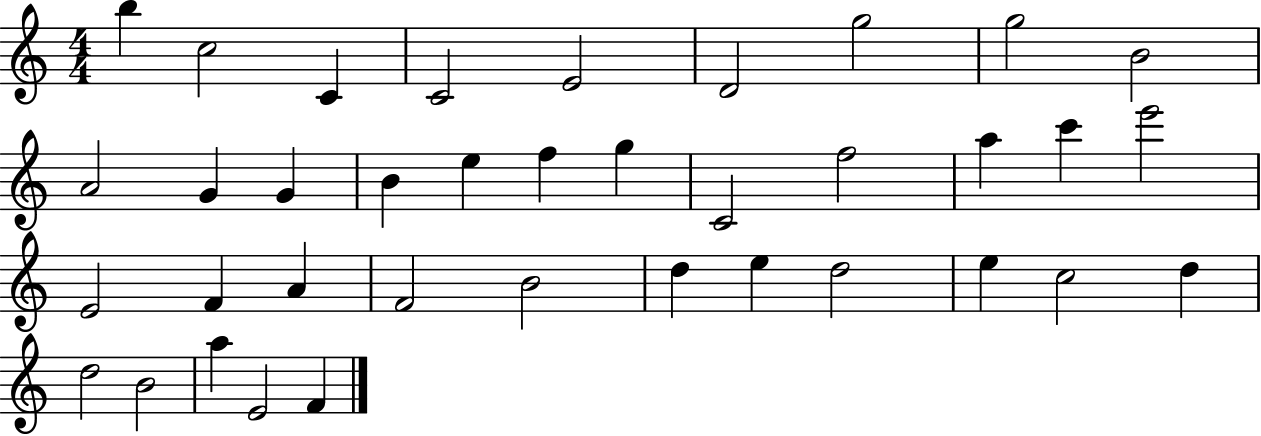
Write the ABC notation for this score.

X:1
T:
M:4/4
L:1/8
K:C
b2 c4 C2 | C4 E4 | D4 g4 | g4 B4 |
A4 G2 G2 | B2 e2 f2 g2 | C4 f4 | a2 c'2 e'4 |
E4 F2 A2 | F4 B4 | d2 e2 d4 | e2 c4 d2 |
d4 B4 | a2 E4 F2 |]